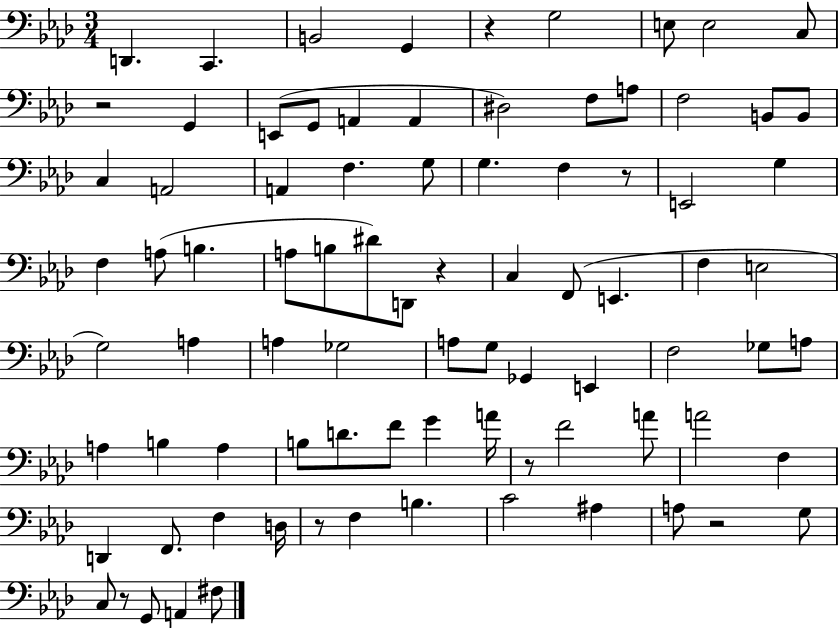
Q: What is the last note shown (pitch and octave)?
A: F#3